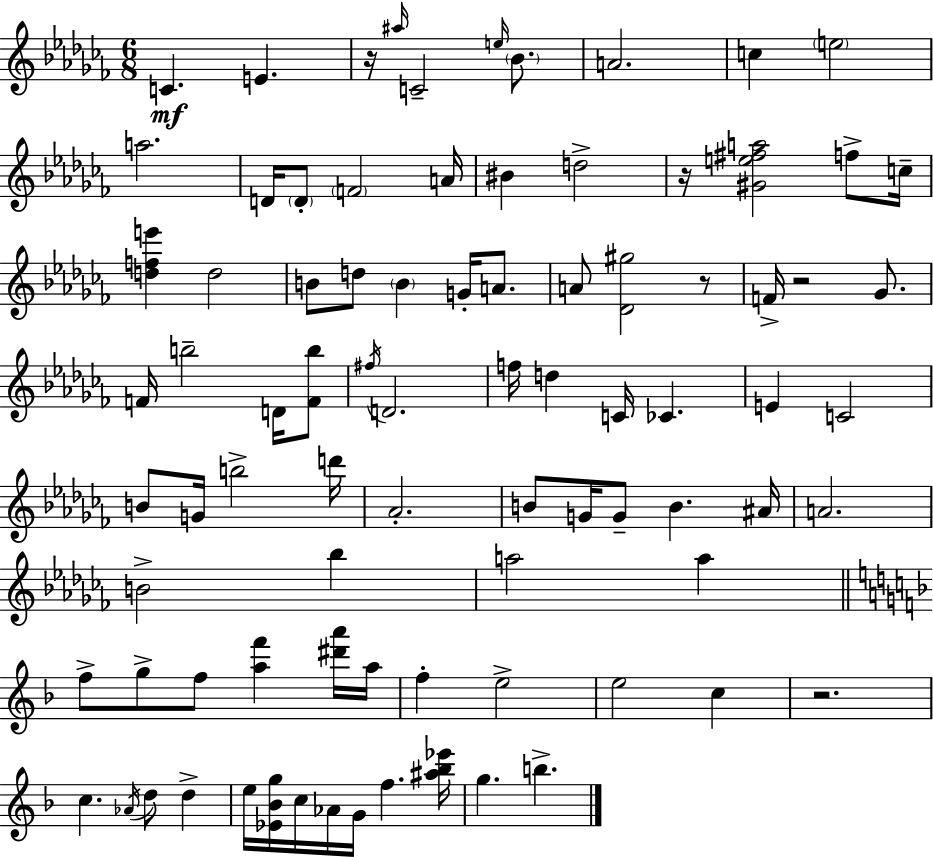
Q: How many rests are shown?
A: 5